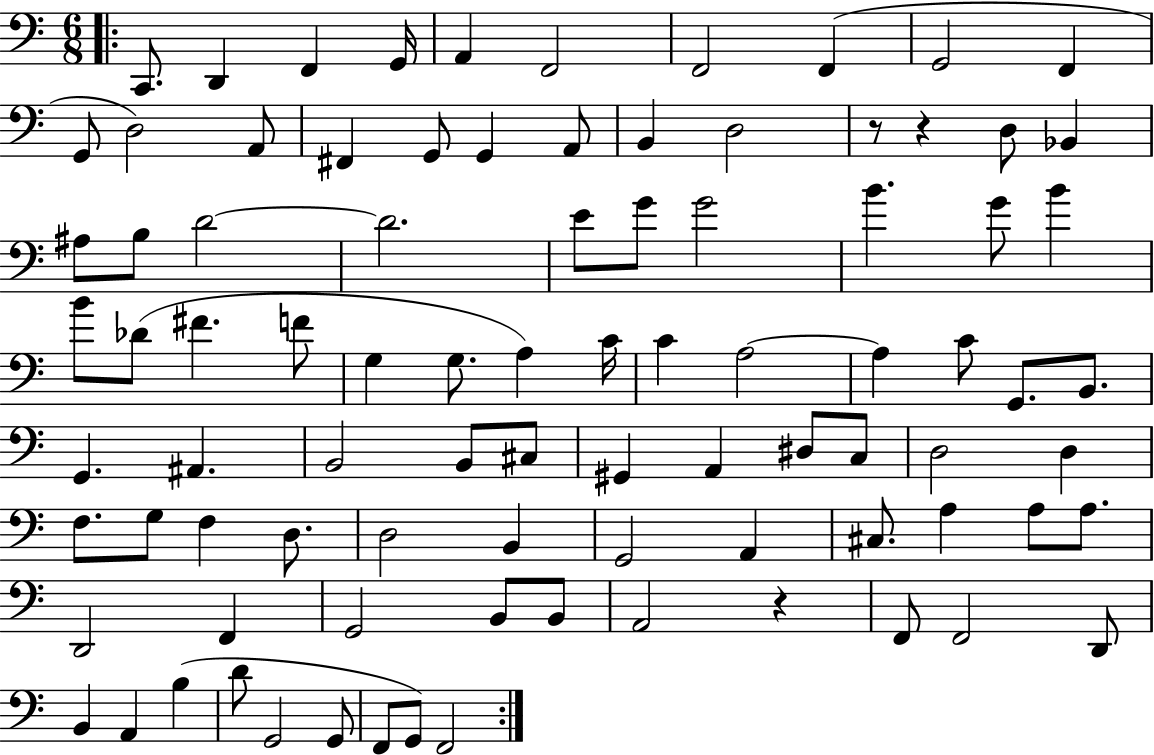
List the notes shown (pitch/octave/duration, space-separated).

C2/e. D2/q F2/q G2/s A2/q F2/h F2/h F2/q G2/h F2/q G2/e D3/h A2/e F#2/q G2/e G2/q A2/e B2/q D3/h R/e R/q D3/e Bb2/q A#3/e B3/e D4/h D4/h. E4/e G4/e G4/h B4/q. G4/e B4/q B4/e Db4/e F#4/q. F4/e G3/q G3/e. A3/q C4/s C4/q A3/h A3/q C4/e G2/e. B2/e. G2/q. A#2/q. B2/h B2/e C#3/e G#2/q A2/q D#3/e C3/e D3/h D3/q F3/e. G3/e F3/q D3/e. D3/h B2/q G2/h A2/q C#3/e. A3/q A3/e A3/e. D2/h F2/q G2/h B2/e B2/e A2/h R/q F2/e F2/h D2/e B2/q A2/q B3/q D4/e G2/h G2/e F2/e G2/e F2/h